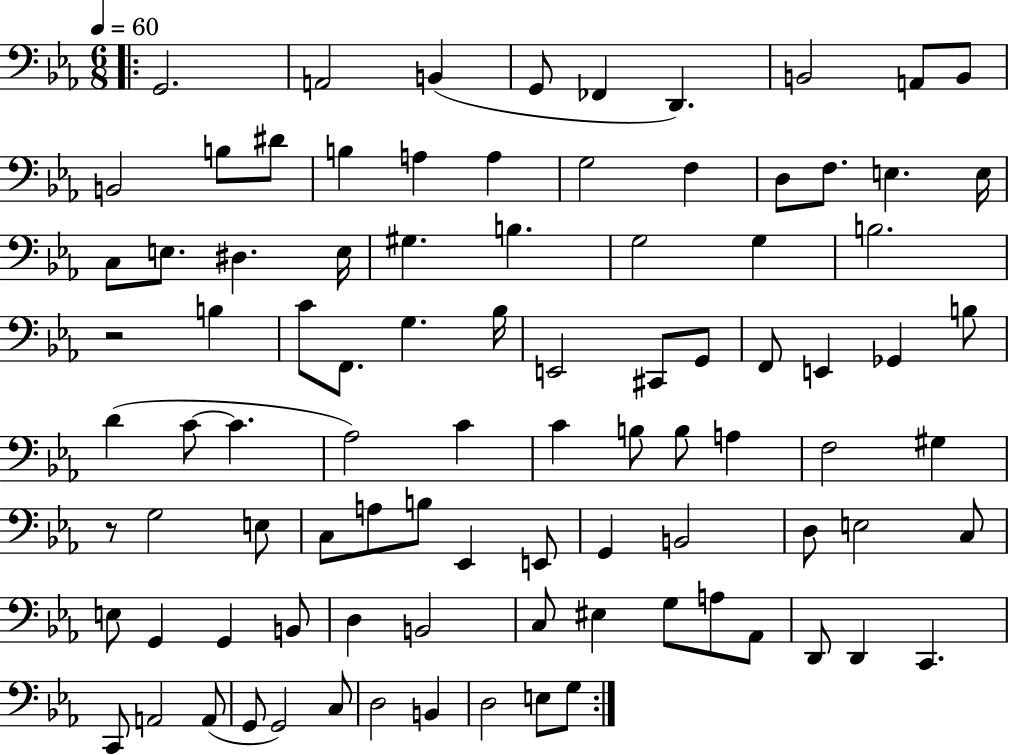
G2/h. A2/h B2/q G2/e Fb2/q D2/q. B2/h A2/e B2/e B2/h B3/e D#4/e B3/q A3/q A3/q G3/h F3/q D3/e F3/e. E3/q. E3/s C3/e E3/e. D#3/q. E3/s G#3/q. B3/q. G3/h G3/q B3/h. R/h B3/q C4/e F2/e. G3/q. Bb3/s E2/h C#2/e G2/e F2/e E2/q Gb2/q B3/e D4/q C4/e C4/q. Ab3/h C4/q C4/q B3/e B3/e A3/q F3/h G#3/q R/e G3/h E3/e C3/e A3/e B3/e Eb2/q E2/e G2/q B2/h D3/e E3/h C3/e E3/e G2/q G2/q B2/e D3/q B2/h C3/e E#3/q G3/e A3/e Ab2/e D2/e D2/q C2/q. C2/e A2/h A2/e G2/e G2/h C3/e D3/h B2/q D3/h E3/e G3/e